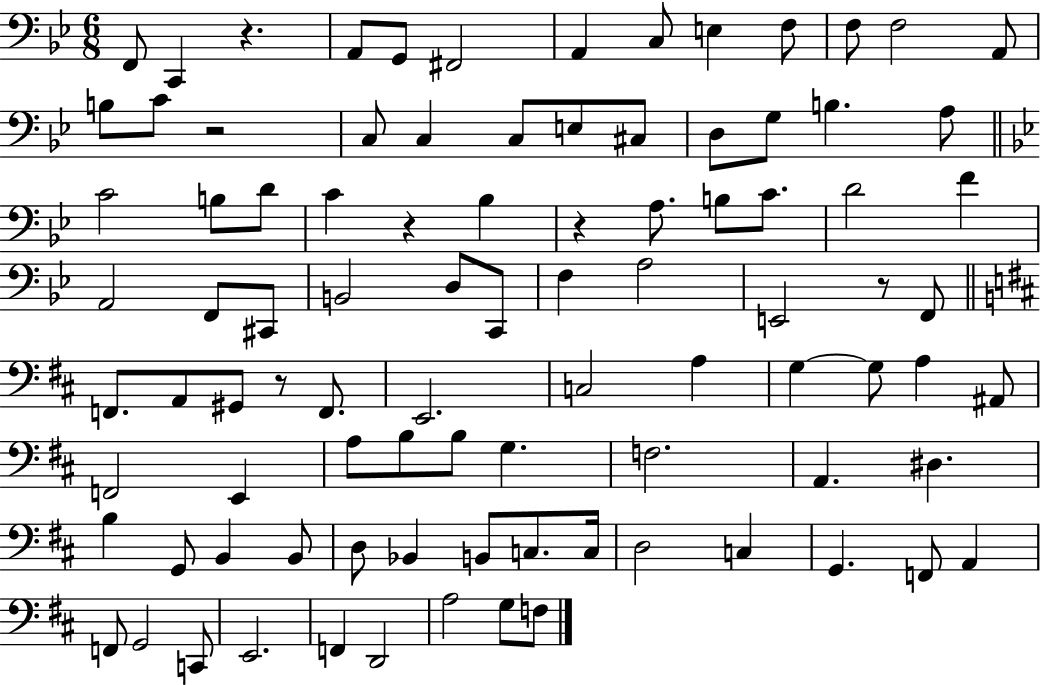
{
  \clef bass
  \numericTimeSignature
  \time 6/8
  \key bes \major
  f,8 c,4 r4. | a,8 g,8 fis,2 | a,4 c8 e4 f8 | f8 f2 a,8 | \break b8 c'8 r2 | c8 c4 c8 e8 cis8 | d8 g8 b4. a8 | \bar "||" \break \key g \minor c'2 b8 d'8 | c'4 r4 bes4 | r4 a8. b8 c'8. | d'2 f'4 | \break a,2 f,8 cis,8 | b,2 d8 c,8 | f4 a2 | e,2 r8 f,8 | \break \bar "||" \break \key d \major f,8. a,8 gis,8 r8 f,8. | e,2. | c2 a4 | g4~ g8 a4 ais,8 | \break f,2 e,4 | a8 b8 b8 g4. | f2. | a,4. dis4. | \break b4 g,8 b,4 b,8 | d8 bes,4 b,8 c8. c16 | d2 c4 | g,4. f,8 a,4 | \break f,8 g,2 c,8 | e,2. | f,4 d,2 | a2 g8 f8 | \break \bar "|."
}